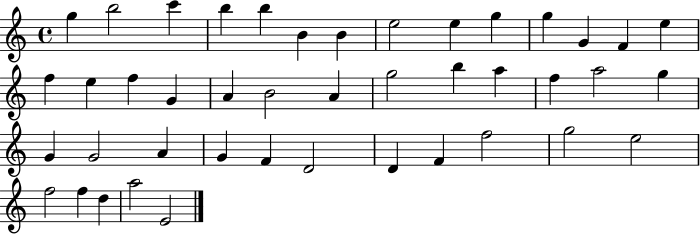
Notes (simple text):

G5/q B5/h C6/q B5/q B5/q B4/q B4/q E5/h E5/q G5/q G5/q G4/q F4/q E5/q F5/q E5/q F5/q G4/q A4/q B4/h A4/q G5/h B5/q A5/q F5/q A5/h G5/q G4/q G4/h A4/q G4/q F4/q D4/h D4/q F4/q F5/h G5/h E5/h F5/h F5/q D5/q A5/h E4/h